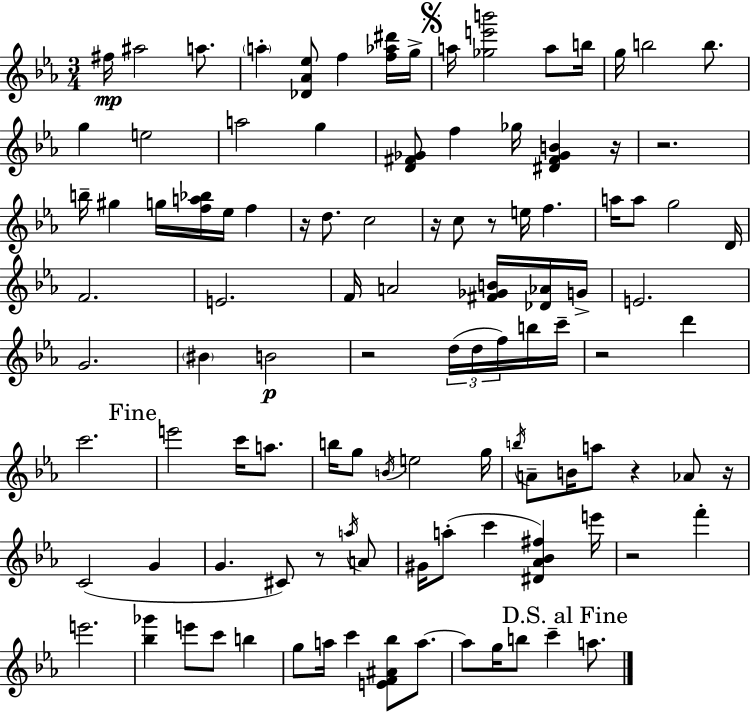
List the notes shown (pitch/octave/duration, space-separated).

F#5/s A#5/h A5/e. A5/q [Db4,Ab4,Eb5]/e F5/q [F5,Ab5,D#6]/s G5/s A5/s [Gb5,E6,B6]/h A5/e B5/s G5/s B5/h B5/e. G5/q E5/h A5/h G5/q [D4,F#4,Gb4]/e F5/q Gb5/s [D#4,F#4,Gb4,B4]/q R/s R/h. B5/s G#5/q G5/s [F5,A5,Bb5]/s Eb5/s F5/q R/s D5/e. C5/h R/s C5/e R/e E5/s F5/q. A5/s A5/e G5/h D4/s F4/h. E4/h. F4/s A4/h [F#4,Gb4,B4]/s [Db4,Ab4]/s G4/s E4/h. G4/h. B#4/q B4/h R/h 3(D5/s D5/s F5/s) B5/s C6/s R/h D6/q C6/h. E6/h C6/s A5/e. B5/s G5/e {B4/s} E5/h G5/s {B5/s} A4/e B4/s A5/e R/q Ab4/e R/s C4/h G4/q G4/q. C#4/e R/e {A5/s} A4/e G#4/s A5/e C6/q [D#4,Ab4,Bb4,F#5]/q E6/s R/h F6/q E6/h. [Bb5,Gb6]/q E6/e C6/e B5/q G5/e A5/s C6/q [E4,F4,A#4,Bb5]/e A5/e. A5/e G5/s B5/e C6/q A5/e.